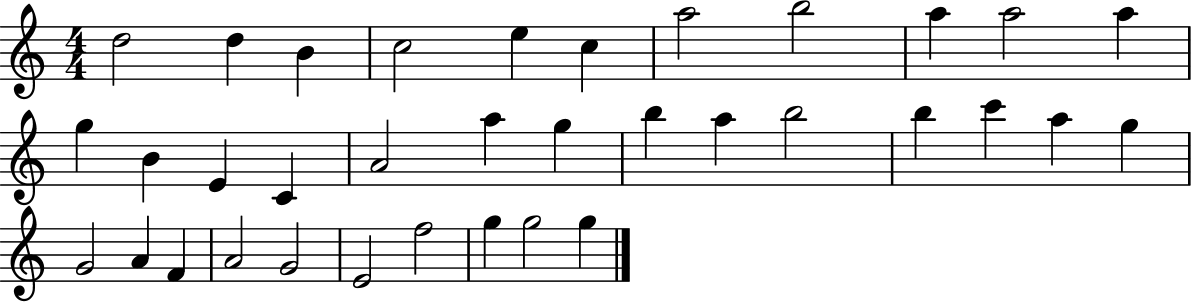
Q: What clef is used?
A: treble